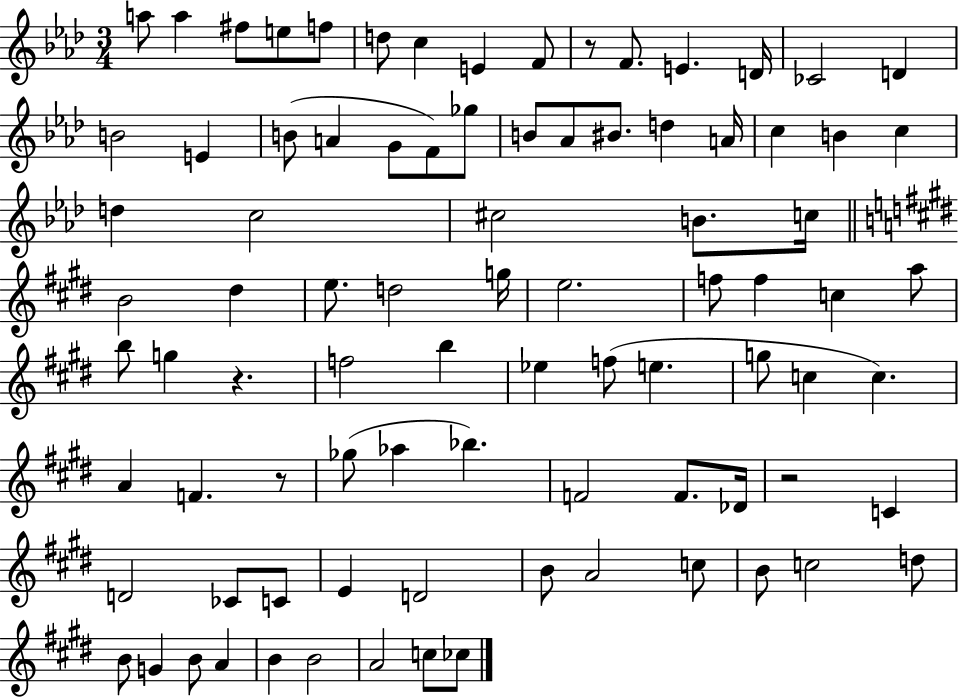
{
  \clef treble
  \numericTimeSignature
  \time 3/4
  \key aes \major
  a''8 a''4 fis''8 e''8 f''8 | d''8 c''4 e'4 f'8 | r8 f'8. e'4. d'16 | ces'2 d'4 | \break b'2 e'4 | b'8( a'4 g'8 f'8) ges''8 | b'8 aes'8 bis'8. d''4 a'16 | c''4 b'4 c''4 | \break d''4 c''2 | cis''2 b'8. c''16 | \bar "||" \break \key e \major b'2 dis''4 | e''8. d''2 g''16 | e''2. | f''8 f''4 c''4 a''8 | \break b''8 g''4 r4. | f''2 b''4 | ees''4 f''8( e''4. | g''8 c''4 c''4.) | \break a'4 f'4. r8 | ges''8( aes''4 bes''4.) | f'2 f'8. des'16 | r2 c'4 | \break d'2 ces'8 c'8 | e'4 d'2 | b'8 a'2 c''8 | b'8 c''2 d''8 | \break b'8 g'4 b'8 a'4 | b'4 b'2 | a'2 c''8 ces''8 | \bar "|."
}